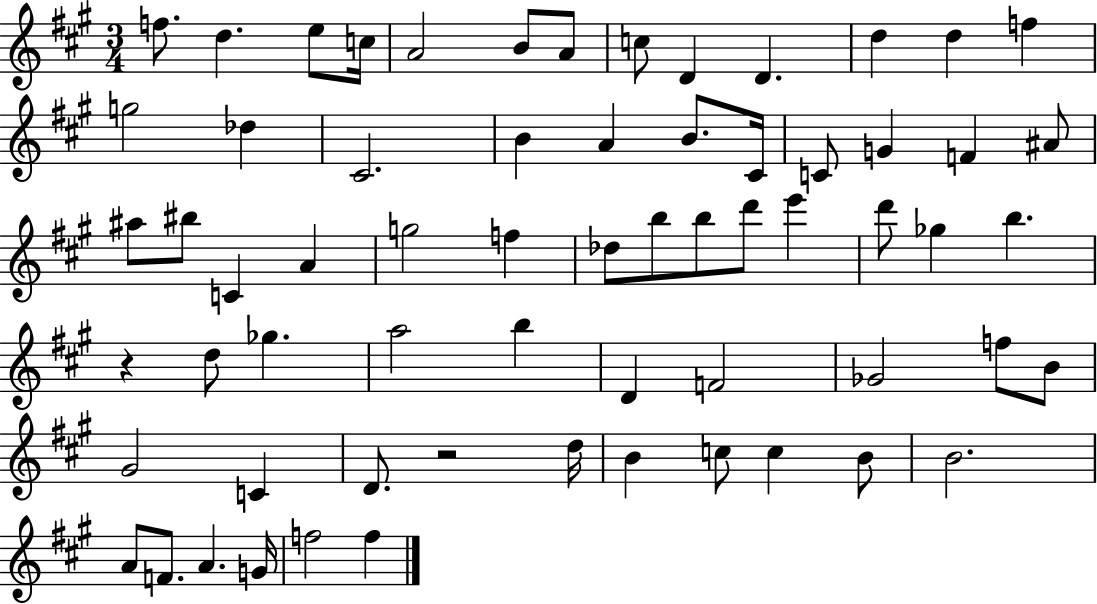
X:1
T:
M:3/4
L:1/8
K:A
=f3/2 d3 e =c/2 | A4 B A | =c D2 D3 | d2 d2 =f2 |
=g4 _d2 | C6 | B2 A2 B3/2 C/2 | =C =G2 =F2 ^A |
^a ^b =C2 =A2 | =g4 =f2 | _d b b =d' e'2 | d' _g2 b3 |
z2 d _g3 | a4 b2 | D2 =F4 | _G4 =f B |
G4 =C2 | D3/2 z4 d/2 | B2 =c =c2 B | B6 |
A =F3/2 A3 =G/2 | =f4 =f2 |]